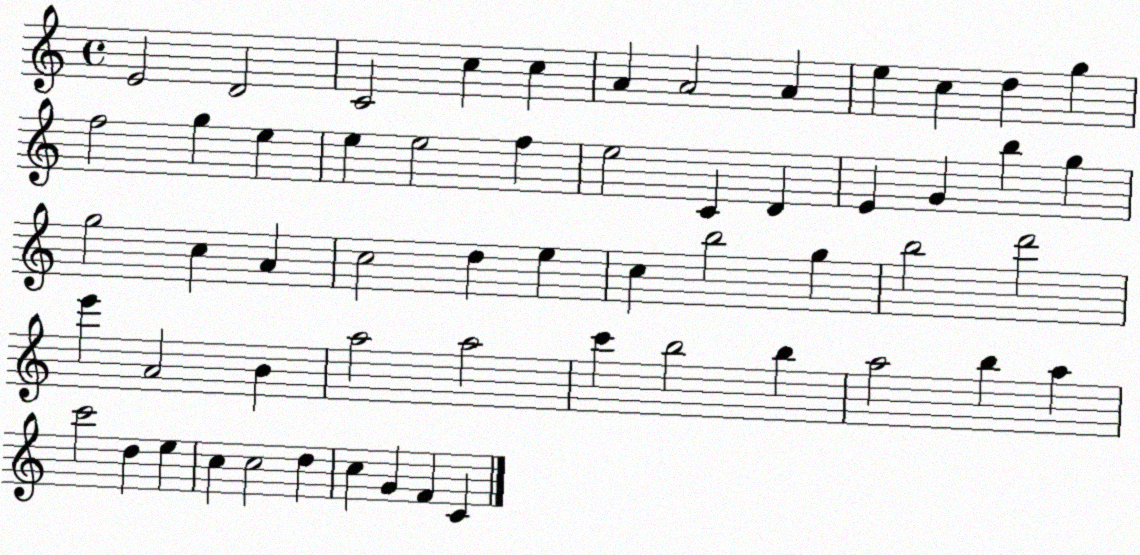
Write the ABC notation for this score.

X:1
T:
M:C
L:1/8
K:C
E4 D4 | C4 c2 c2 | A2 A4 A2 | e2 c2 d2 g2 |
f4 g2 e2 | e2 e4 f2 | e4 C2 D2 | E2 G2 b2 g2 |
g4 c2 A2 | c4 d2 e2 | c2 b4 g2 | b4 d'4 |
e'2 A4 B2 | a4 a4 | c'2 b4 b2 | a4 b2 a2 |
c'4 d2 e2 | c2 c4 d2 | c2 G2 F2 C2 |]